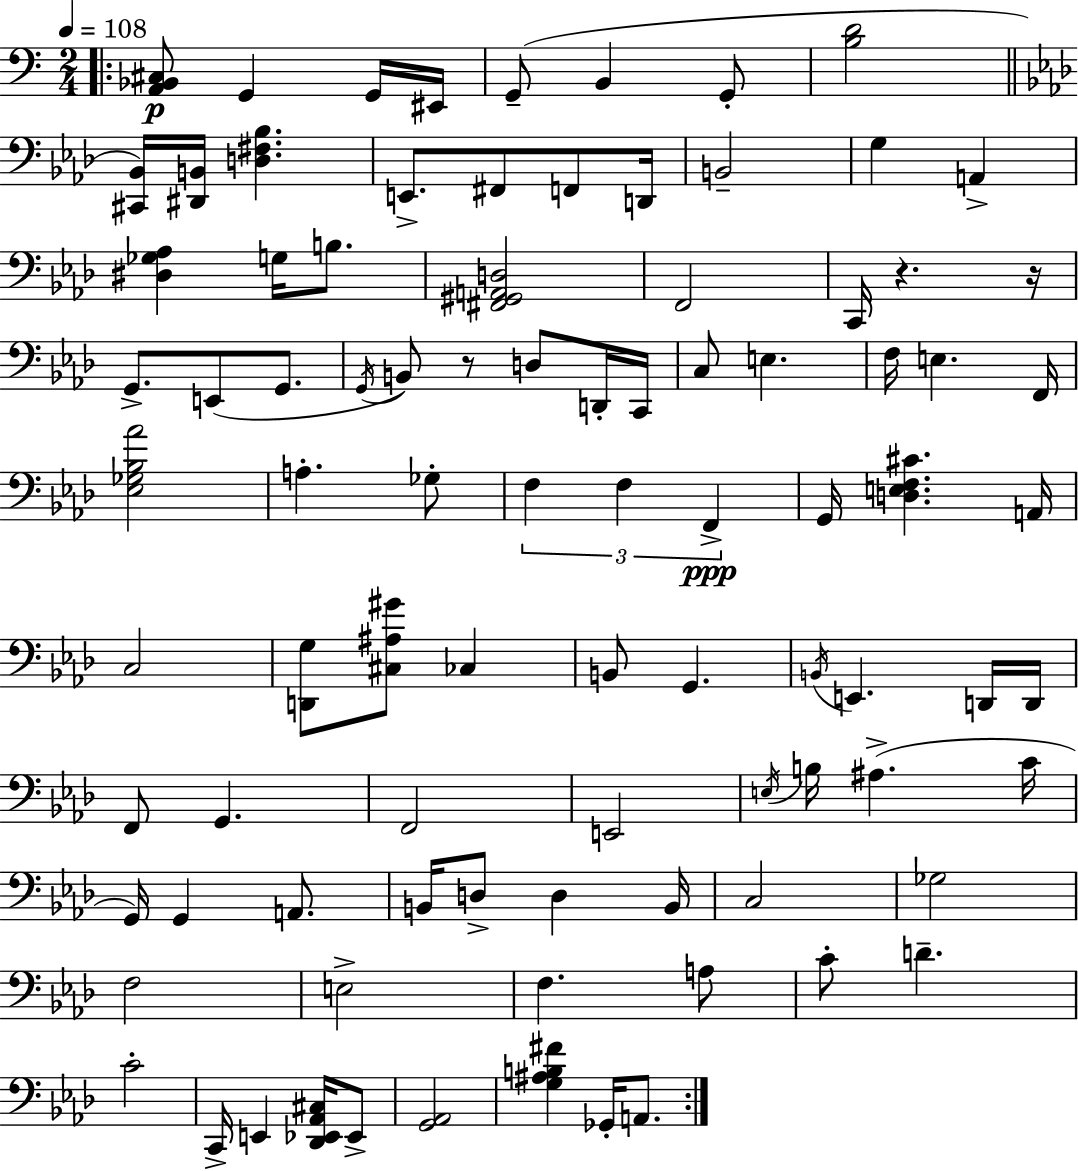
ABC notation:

X:1
T:
M:2/4
L:1/8
Q:1/4=108
K:C clef=bass
|: !p![A,,_B,,^C,] G,,2 G,,/2 ^E,,/2 | (!tenuto!G,, B,,2 .G,, | [B,D]4 ||
K:Ab clef=bass
[^C,,B,,]/2) [^D,,=B,,]/2 [=D,^F,_B,]3 | !accent!=E,,3/2 ^F,, =F,, =D,,/2 | !tenuto!=B,,4 | G,2 !accent!=A,,2 |
[^D,_G,A,]2 =G,/2 =B,3/2 | [^F,,^G,,=A,,=D,]4 | F,,4 | C,,/2 z3 z/2 |
!accent!G,,3/2 (=E,, G,,3/2 | {/G,,/2} =B,,) z =D, .=D,,/2 C,,/2 | C, =E,3 | F,/2 =E,3 F,,/2 |
[E,_G,B,A]4 | .=A,3 ._G, | (3F,2 F,2 !ppp!!accent!F,,2 | G,,/2 [=D,=E,F,^C]3 =A,,/2 |
C,4 | [=D,,G,] [^C,^A,^G] _C,2 | =B,, G,,3 | {/=B,,/2} =E,,3 =D,,/2 =D,,/2 |
F,, G,,3 | F,,4 | =E,,4 | {/=E,/2} =B,/2 (!accent!^A,3 C/2 |
G,,/2) G,,2 =A,,3/2 | =B,,/2 !accent!=D, =D,2 =B,,/2 | C,4 | _G,4 |
F,4 | !accent!=E,4 | F,3 =A, | .C !tenuto!=D3 |
.C4 | !accent!C,,/2 =E,,2 [D,,_E,,A,,^C,]/2 !accent!_E,, | [G,,A,,]4 | [G,^A,=B,^F]2 ._G,,/2 =A,,3/2 :|